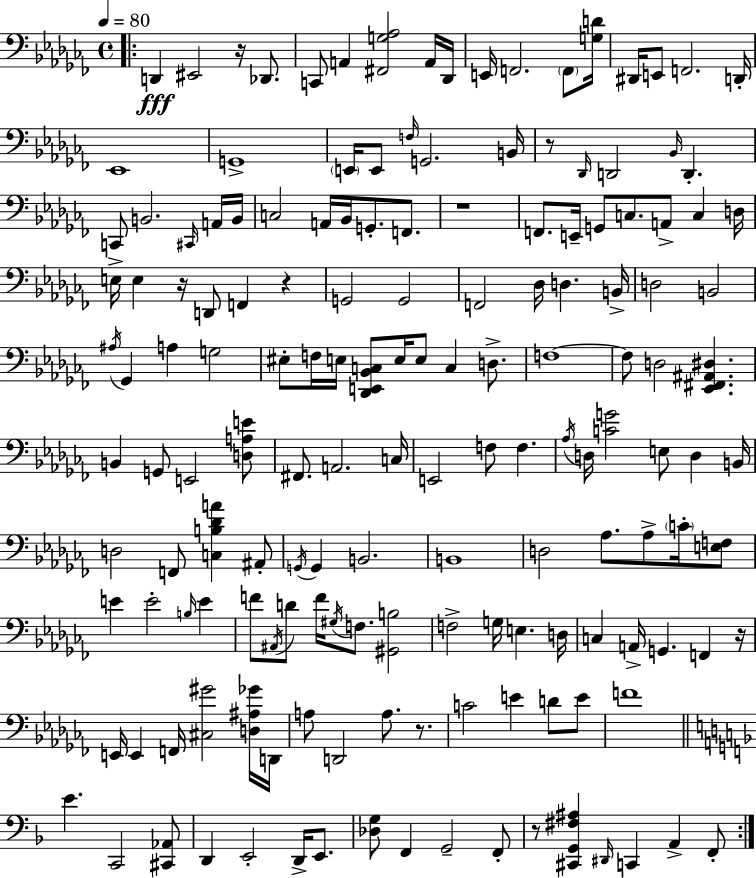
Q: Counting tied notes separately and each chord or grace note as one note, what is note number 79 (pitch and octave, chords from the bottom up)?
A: C3